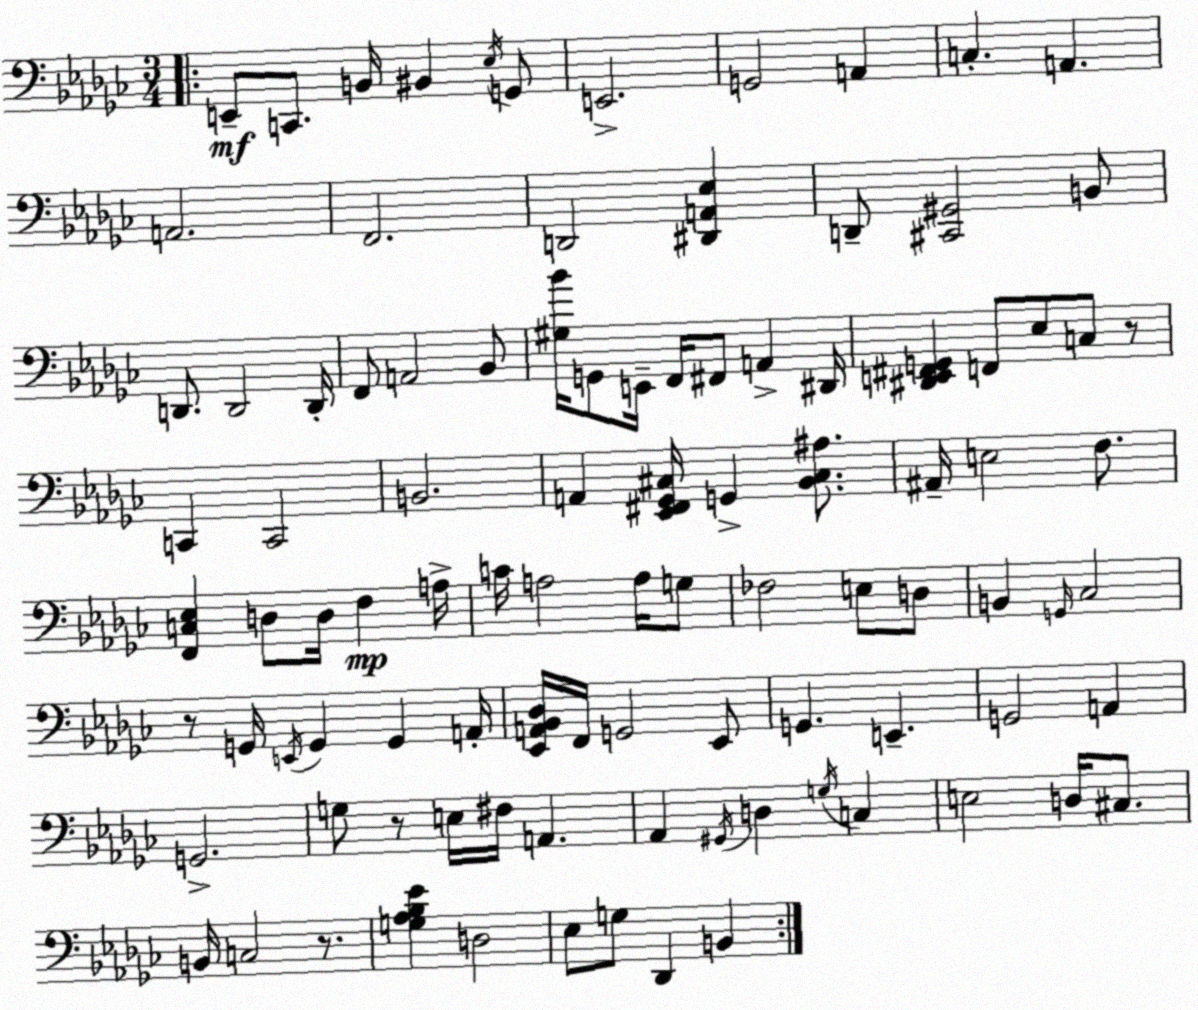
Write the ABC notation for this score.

X:1
T:
M:3/4
L:1/8
K:Ebm clef=bass
|: !mf!!tenuto!=E,, =C,,3/2 =B,,/2 ^B,,2 {/_E,/2} =G,, | !accent!=E,,6 | =G,,4 =A,,2 | .=C,3 =A,,3 |
=A,,6 | F,,6 | =D,,4 [^D,,=A,,E,]2 | !tenuto!=D,, [^C,,^G,,]4 =B,, |
=D,,3/2 =D,,4 .=D,,/2 | F,, =A,,4 B,, | [^G,B]/2 =G,, !tenuto!=E,,/2 F,,/2 ^F,, !accent!=A,,2 ^D,,/2 | [^D,,=E,,^F,,=G,,]2 =F,, _E, =C, z |
=C,,2 =C,,4 | =B,,6 | =A,,2 [E,,^F,,G,,^C,]/2 !accent!=G,,2 [B,,^C,^A,]3/2 | !tenuto!^A,,/2 =E,4 F,3/2 |
[F,,=C,E,]2 =D, =D,/2 !mp!F,2 !accent!=A,/2 | =C/2 =A,4 =A,/2 =G, | _F,4 =E, =D, | =B,,2 {=G,,/2} C,4 |
z =G,,/2 {/=E,,/2} =G,,2 =G,,2 .=A,,/2 | [E,,=A,,B,,D,]/2 F,,/2 =G,,4 E,, | =G,,3 !tenuto!=E,,3 | =G,,4 =A,,2 |
!accent!=G,,6 | =G, z =E,/2 ^F,/2 =A,,3 | A,,2 {/^G,,/2} =D,2 {/=G,/2} =C,2 | =E,4 =D,/2 ^C,3/2 |
=B,,/2 =C,4 z3/2 | [=G,A,B,E]2 =D,4 | E, =G, D,,2 =B,,2 :|